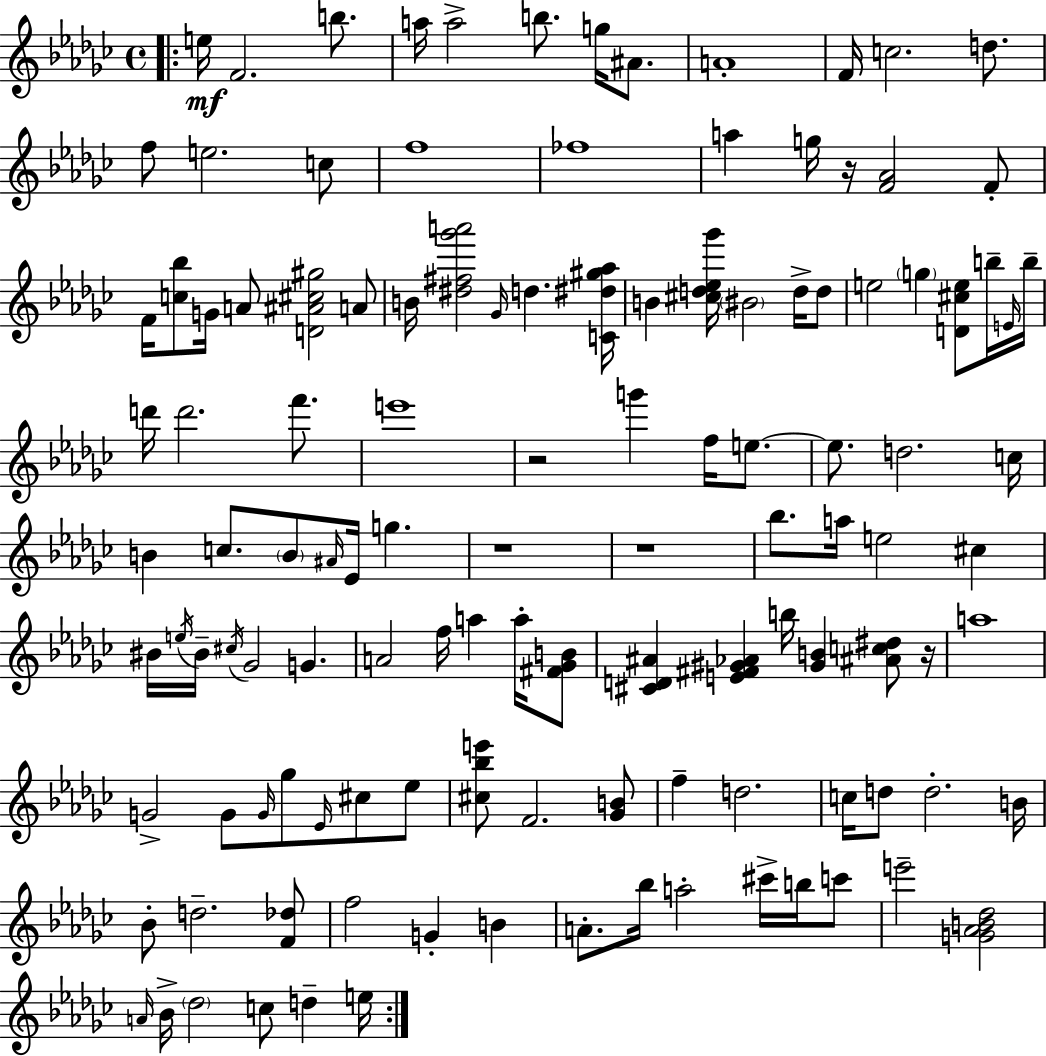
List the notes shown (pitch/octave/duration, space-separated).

E5/s F4/h. B5/e. A5/s A5/h B5/e. G5/s A#4/e. A4/w F4/s C5/h. D5/e. F5/e E5/h. C5/e F5/w Fb5/w A5/q G5/s R/s [F4,Ab4]/h F4/e F4/s [C5,Bb5]/e G4/s A4/e [D4,A#4,C#5,G#5]/h A4/e B4/s [D#5,F#5,Gb6,A6]/h {Gb4/s} D5/q. [C4,D#5,G#5,Ab5]/s B4/q [C#5,D5,Eb5,Gb6]/s B#4/h D5/s D5/e E5/h G5/q [D4,C#5,E5]/e B5/s {E4/s} B5/s D6/s D6/h. F6/e. E6/w R/h G6/q F5/s E5/e. E5/e. D5/h. C5/s B4/q C5/e. B4/e {A#4/s} Eb4/s G5/q. R/w R/w Bb5/e. A5/s E5/h C#5/q B#4/s {E5/s} B#4/s {C#5/s} Gb4/h G4/q. A4/h F5/s A5/q A5/s [F#4,Gb4,B4]/e [C#4,D4,A#4]/q [E4,F#4,G#4,Ab4]/q B5/s [G#4,B4]/q [A#4,C5,D#5]/e R/s A5/w G4/h G4/e {G4/s} Gb5/e {Eb4/s} C#5/e Eb5/e [C#5,Bb5,E6]/e F4/h. [Gb4,B4]/e F5/q D5/h. C5/s D5/e D5/h. B4/s Bb4/e D5/h. [F4,Db5]/e F5/h G4/q B4/q A4/e. Bb5/s A5/h C#6/s B5/s C6/e E6/h [G4,Ab4,B4,Db5]/h {A4/s} Bb4/s Db5/h C5/e D5/q E5/s